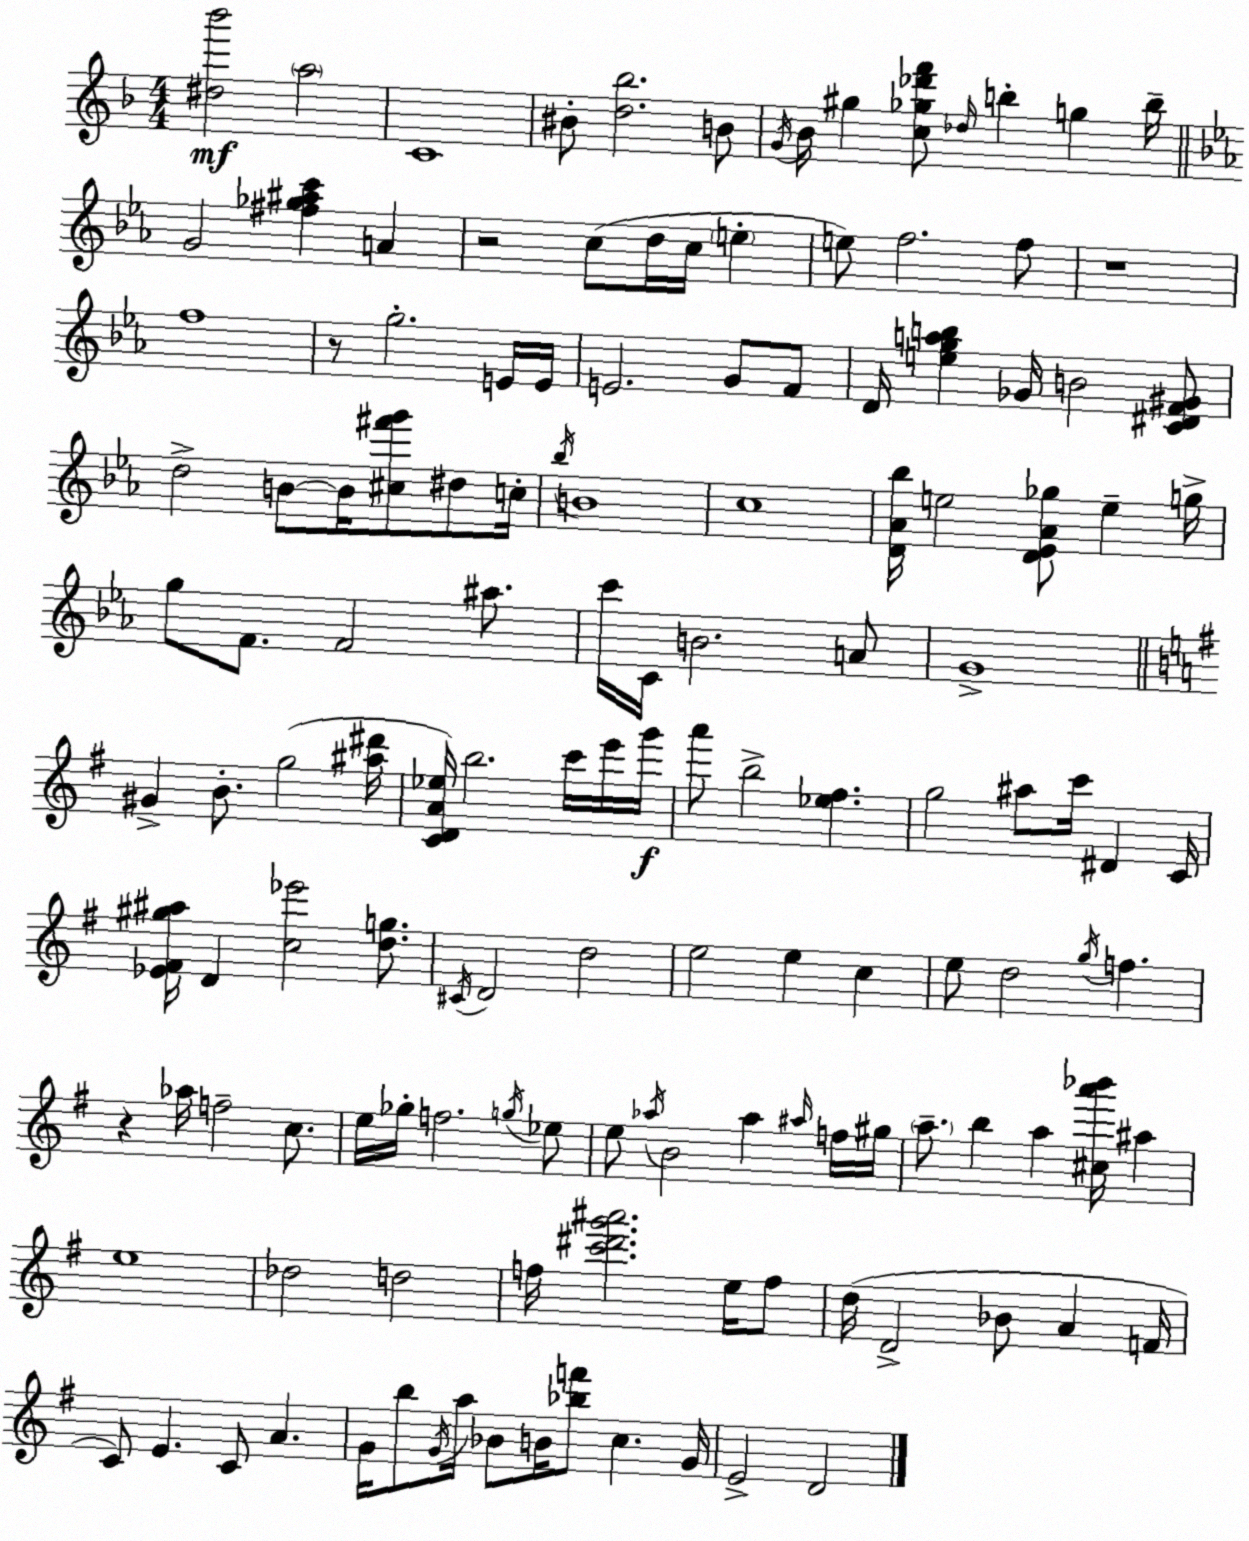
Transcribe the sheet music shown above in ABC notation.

X:1
T:
M:4/4
L:1/8
K:Dm
!mf![^db']4 a4 | C8 | .^B [d_b]6 =B | {/G/2} B/2 ^g2 [c_g_d'f'] {_d/2} .=b2 =g2 !tenuto!=b/2 ||
K:Eb
G4 [^f_g^ac']2 =A2 | z4 (c d/2 c/2 .=e2 | =e) f6 f | z8 |
f8 | z .g6 =E/2 =E/2 | =E6 G F | D/2 [=eg=a=b]2 _G/2 =B4 [C^DF^G] |
!accent!d4 =B- =B/2 [^c^f'g'] ^d .=c/2 | {/b/2} =B8 | c8 | [DAb]/2 =e4 [D_EA_g] !tenuto!=e2 !accent!=g/2 |
g F3/2 F4 ^a3/2 | c'/2 C/2 =B6 =A | !accent!G8 ||
K:G
!accent!^G2 .B3/2 (=g4 [^a^d']/2 | [CDA_e]/2) b6 c'/2 =e'/2 !f!g'/2 | a' !accent!b4 [_ef]3 | g4 ^a c'/2 ^D2 C/2 |
[_EF^g^a]/2 D2 [c_e']4 [d=g]3/2 | {/^C/2} D4 d4 | e4 e2 c2 | e d4 {/g/2} =f3 |
z2 _a/2 !tenuto!=f4 c3/2 | e/2 ._g/2 =f6 {/=g/2} _e | e {/_a/2} B4 _a2 {^a/2} =f/2 ^g/2 | !tenuto!a3/2 b2 a2 [^ca'_b']/2 ^a2 |
e8 | _d4 =d4 | =f/2 [c'^d'g'^a']6 e/2 =f | (d/2 !accent!D4 _B A2 =F/2 |
C) E3 C A3 | G/2 b {/G/2} a/2 _B =B/2 [_b=f'] c3 G/2 | !accent!E4 D4 |]